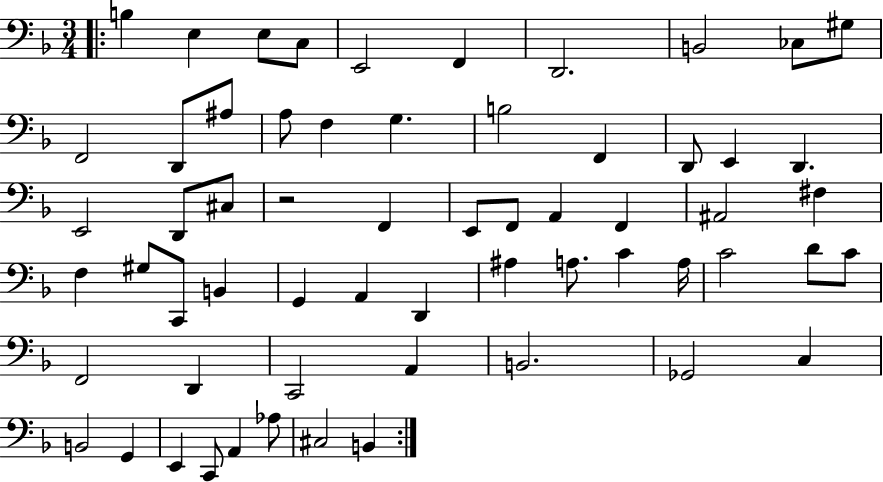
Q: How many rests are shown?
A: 1